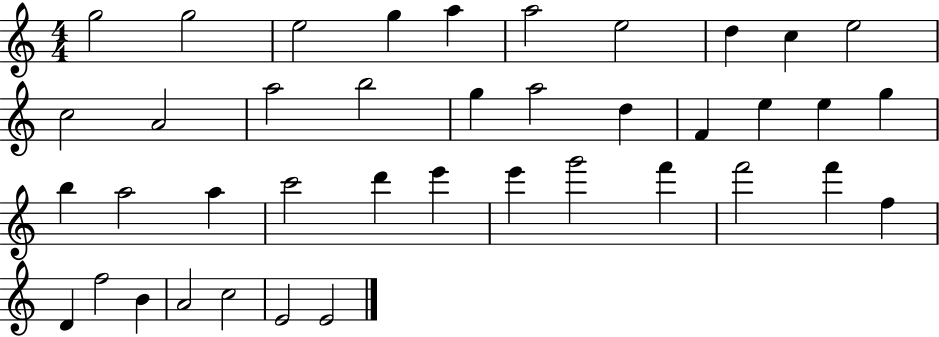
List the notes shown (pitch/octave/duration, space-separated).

G5/h G5/h E5/h G5/q A5/q A5/h E5/h D5/q C5/q E5/h C5/h A4/h A5/h B5/h G5/q A5/h D5/q F4/q E5/q E5/q G5/q B5/q A5/h A5/q C6/h D6/q E6/q E6/q G6/h F6/q F6/h F6/q F5/q D4/q F5/h B4/q A4/h C5/h E4/h E4/h